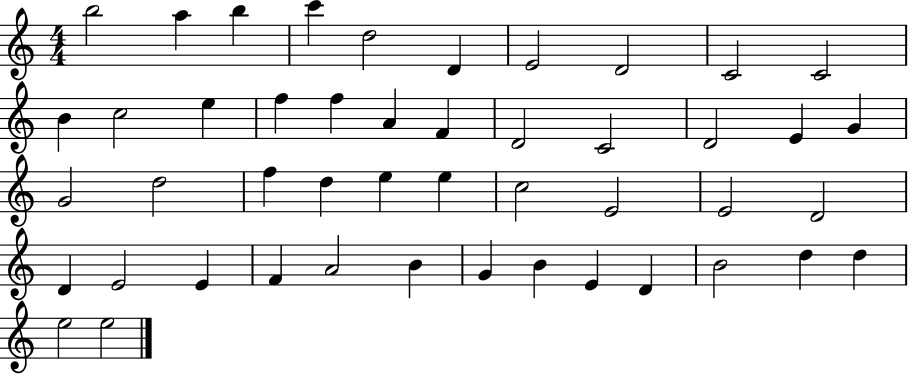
B5/h A5/q B5/q C6/q D5/h D4/q E4/h D4/h C4/h C4/h B4/q C5/h E5/q F5/q F5/q A4/q F4/q D4/h C4/h D4/h E4/q G4/q G4/h D5/h F5/q D5/q E5/q E5/q C5/h E4/h E4/h D4/h D4/q E4/h E4/q F4/q A4/h B4/q G4/q B4/q E4/q D4/q B4/h D5/q D5/q E5/h E5/h